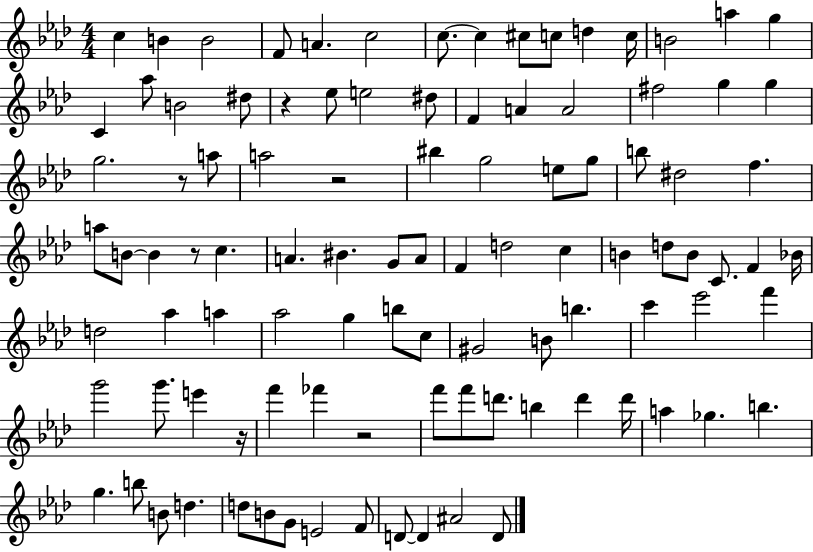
{
  \clef treble
  \numericTimeSignature
  \time 4/4
  \key aes \major
  c''4 b'4 b'2 | f'8 a'4. c''2 | c''8.~ c''4 cis''8 c''8 d''4 c''16 | b'2 a''4 g''4 | \break c'4 aes''8 b'2 dis''8 | r4 ees''8 e''2 dis''8 | f'4 a'4 a'2 | fis''2 g''4 g''4 | \break g''2. r8 a''8 | a''2 r2 | bis''4 g''2 e''8 g''8 | b''8 dis''2 f''4. | \break a''8 b'8~ b'4 r8 c''4. | a'4. bis'4. g'8 a'8 | f'4 d''2 c''4 | b'4 d''8 b'8 c'8. f'4 bes'16 | \break d''2 aes''4 a''4 | aes''2 g''4 b''8 c''8 | gis'2 b'8 b''4. | c'''4 ees'''2 f'''4 | \break g'''2 g'''8. e'''4 r16 | f'''4 fes'''4 r2 | f'''8 f'''8 d'''8. b''4 d'''4 d'''16 | a''4 ges''4. b''4. | \break g''4. b''8 b'8 d''4. | d''8 b'8 g'8 e'2 f'8 | d'8~ d'4 ais'2 d'8 | \bar "|."
}